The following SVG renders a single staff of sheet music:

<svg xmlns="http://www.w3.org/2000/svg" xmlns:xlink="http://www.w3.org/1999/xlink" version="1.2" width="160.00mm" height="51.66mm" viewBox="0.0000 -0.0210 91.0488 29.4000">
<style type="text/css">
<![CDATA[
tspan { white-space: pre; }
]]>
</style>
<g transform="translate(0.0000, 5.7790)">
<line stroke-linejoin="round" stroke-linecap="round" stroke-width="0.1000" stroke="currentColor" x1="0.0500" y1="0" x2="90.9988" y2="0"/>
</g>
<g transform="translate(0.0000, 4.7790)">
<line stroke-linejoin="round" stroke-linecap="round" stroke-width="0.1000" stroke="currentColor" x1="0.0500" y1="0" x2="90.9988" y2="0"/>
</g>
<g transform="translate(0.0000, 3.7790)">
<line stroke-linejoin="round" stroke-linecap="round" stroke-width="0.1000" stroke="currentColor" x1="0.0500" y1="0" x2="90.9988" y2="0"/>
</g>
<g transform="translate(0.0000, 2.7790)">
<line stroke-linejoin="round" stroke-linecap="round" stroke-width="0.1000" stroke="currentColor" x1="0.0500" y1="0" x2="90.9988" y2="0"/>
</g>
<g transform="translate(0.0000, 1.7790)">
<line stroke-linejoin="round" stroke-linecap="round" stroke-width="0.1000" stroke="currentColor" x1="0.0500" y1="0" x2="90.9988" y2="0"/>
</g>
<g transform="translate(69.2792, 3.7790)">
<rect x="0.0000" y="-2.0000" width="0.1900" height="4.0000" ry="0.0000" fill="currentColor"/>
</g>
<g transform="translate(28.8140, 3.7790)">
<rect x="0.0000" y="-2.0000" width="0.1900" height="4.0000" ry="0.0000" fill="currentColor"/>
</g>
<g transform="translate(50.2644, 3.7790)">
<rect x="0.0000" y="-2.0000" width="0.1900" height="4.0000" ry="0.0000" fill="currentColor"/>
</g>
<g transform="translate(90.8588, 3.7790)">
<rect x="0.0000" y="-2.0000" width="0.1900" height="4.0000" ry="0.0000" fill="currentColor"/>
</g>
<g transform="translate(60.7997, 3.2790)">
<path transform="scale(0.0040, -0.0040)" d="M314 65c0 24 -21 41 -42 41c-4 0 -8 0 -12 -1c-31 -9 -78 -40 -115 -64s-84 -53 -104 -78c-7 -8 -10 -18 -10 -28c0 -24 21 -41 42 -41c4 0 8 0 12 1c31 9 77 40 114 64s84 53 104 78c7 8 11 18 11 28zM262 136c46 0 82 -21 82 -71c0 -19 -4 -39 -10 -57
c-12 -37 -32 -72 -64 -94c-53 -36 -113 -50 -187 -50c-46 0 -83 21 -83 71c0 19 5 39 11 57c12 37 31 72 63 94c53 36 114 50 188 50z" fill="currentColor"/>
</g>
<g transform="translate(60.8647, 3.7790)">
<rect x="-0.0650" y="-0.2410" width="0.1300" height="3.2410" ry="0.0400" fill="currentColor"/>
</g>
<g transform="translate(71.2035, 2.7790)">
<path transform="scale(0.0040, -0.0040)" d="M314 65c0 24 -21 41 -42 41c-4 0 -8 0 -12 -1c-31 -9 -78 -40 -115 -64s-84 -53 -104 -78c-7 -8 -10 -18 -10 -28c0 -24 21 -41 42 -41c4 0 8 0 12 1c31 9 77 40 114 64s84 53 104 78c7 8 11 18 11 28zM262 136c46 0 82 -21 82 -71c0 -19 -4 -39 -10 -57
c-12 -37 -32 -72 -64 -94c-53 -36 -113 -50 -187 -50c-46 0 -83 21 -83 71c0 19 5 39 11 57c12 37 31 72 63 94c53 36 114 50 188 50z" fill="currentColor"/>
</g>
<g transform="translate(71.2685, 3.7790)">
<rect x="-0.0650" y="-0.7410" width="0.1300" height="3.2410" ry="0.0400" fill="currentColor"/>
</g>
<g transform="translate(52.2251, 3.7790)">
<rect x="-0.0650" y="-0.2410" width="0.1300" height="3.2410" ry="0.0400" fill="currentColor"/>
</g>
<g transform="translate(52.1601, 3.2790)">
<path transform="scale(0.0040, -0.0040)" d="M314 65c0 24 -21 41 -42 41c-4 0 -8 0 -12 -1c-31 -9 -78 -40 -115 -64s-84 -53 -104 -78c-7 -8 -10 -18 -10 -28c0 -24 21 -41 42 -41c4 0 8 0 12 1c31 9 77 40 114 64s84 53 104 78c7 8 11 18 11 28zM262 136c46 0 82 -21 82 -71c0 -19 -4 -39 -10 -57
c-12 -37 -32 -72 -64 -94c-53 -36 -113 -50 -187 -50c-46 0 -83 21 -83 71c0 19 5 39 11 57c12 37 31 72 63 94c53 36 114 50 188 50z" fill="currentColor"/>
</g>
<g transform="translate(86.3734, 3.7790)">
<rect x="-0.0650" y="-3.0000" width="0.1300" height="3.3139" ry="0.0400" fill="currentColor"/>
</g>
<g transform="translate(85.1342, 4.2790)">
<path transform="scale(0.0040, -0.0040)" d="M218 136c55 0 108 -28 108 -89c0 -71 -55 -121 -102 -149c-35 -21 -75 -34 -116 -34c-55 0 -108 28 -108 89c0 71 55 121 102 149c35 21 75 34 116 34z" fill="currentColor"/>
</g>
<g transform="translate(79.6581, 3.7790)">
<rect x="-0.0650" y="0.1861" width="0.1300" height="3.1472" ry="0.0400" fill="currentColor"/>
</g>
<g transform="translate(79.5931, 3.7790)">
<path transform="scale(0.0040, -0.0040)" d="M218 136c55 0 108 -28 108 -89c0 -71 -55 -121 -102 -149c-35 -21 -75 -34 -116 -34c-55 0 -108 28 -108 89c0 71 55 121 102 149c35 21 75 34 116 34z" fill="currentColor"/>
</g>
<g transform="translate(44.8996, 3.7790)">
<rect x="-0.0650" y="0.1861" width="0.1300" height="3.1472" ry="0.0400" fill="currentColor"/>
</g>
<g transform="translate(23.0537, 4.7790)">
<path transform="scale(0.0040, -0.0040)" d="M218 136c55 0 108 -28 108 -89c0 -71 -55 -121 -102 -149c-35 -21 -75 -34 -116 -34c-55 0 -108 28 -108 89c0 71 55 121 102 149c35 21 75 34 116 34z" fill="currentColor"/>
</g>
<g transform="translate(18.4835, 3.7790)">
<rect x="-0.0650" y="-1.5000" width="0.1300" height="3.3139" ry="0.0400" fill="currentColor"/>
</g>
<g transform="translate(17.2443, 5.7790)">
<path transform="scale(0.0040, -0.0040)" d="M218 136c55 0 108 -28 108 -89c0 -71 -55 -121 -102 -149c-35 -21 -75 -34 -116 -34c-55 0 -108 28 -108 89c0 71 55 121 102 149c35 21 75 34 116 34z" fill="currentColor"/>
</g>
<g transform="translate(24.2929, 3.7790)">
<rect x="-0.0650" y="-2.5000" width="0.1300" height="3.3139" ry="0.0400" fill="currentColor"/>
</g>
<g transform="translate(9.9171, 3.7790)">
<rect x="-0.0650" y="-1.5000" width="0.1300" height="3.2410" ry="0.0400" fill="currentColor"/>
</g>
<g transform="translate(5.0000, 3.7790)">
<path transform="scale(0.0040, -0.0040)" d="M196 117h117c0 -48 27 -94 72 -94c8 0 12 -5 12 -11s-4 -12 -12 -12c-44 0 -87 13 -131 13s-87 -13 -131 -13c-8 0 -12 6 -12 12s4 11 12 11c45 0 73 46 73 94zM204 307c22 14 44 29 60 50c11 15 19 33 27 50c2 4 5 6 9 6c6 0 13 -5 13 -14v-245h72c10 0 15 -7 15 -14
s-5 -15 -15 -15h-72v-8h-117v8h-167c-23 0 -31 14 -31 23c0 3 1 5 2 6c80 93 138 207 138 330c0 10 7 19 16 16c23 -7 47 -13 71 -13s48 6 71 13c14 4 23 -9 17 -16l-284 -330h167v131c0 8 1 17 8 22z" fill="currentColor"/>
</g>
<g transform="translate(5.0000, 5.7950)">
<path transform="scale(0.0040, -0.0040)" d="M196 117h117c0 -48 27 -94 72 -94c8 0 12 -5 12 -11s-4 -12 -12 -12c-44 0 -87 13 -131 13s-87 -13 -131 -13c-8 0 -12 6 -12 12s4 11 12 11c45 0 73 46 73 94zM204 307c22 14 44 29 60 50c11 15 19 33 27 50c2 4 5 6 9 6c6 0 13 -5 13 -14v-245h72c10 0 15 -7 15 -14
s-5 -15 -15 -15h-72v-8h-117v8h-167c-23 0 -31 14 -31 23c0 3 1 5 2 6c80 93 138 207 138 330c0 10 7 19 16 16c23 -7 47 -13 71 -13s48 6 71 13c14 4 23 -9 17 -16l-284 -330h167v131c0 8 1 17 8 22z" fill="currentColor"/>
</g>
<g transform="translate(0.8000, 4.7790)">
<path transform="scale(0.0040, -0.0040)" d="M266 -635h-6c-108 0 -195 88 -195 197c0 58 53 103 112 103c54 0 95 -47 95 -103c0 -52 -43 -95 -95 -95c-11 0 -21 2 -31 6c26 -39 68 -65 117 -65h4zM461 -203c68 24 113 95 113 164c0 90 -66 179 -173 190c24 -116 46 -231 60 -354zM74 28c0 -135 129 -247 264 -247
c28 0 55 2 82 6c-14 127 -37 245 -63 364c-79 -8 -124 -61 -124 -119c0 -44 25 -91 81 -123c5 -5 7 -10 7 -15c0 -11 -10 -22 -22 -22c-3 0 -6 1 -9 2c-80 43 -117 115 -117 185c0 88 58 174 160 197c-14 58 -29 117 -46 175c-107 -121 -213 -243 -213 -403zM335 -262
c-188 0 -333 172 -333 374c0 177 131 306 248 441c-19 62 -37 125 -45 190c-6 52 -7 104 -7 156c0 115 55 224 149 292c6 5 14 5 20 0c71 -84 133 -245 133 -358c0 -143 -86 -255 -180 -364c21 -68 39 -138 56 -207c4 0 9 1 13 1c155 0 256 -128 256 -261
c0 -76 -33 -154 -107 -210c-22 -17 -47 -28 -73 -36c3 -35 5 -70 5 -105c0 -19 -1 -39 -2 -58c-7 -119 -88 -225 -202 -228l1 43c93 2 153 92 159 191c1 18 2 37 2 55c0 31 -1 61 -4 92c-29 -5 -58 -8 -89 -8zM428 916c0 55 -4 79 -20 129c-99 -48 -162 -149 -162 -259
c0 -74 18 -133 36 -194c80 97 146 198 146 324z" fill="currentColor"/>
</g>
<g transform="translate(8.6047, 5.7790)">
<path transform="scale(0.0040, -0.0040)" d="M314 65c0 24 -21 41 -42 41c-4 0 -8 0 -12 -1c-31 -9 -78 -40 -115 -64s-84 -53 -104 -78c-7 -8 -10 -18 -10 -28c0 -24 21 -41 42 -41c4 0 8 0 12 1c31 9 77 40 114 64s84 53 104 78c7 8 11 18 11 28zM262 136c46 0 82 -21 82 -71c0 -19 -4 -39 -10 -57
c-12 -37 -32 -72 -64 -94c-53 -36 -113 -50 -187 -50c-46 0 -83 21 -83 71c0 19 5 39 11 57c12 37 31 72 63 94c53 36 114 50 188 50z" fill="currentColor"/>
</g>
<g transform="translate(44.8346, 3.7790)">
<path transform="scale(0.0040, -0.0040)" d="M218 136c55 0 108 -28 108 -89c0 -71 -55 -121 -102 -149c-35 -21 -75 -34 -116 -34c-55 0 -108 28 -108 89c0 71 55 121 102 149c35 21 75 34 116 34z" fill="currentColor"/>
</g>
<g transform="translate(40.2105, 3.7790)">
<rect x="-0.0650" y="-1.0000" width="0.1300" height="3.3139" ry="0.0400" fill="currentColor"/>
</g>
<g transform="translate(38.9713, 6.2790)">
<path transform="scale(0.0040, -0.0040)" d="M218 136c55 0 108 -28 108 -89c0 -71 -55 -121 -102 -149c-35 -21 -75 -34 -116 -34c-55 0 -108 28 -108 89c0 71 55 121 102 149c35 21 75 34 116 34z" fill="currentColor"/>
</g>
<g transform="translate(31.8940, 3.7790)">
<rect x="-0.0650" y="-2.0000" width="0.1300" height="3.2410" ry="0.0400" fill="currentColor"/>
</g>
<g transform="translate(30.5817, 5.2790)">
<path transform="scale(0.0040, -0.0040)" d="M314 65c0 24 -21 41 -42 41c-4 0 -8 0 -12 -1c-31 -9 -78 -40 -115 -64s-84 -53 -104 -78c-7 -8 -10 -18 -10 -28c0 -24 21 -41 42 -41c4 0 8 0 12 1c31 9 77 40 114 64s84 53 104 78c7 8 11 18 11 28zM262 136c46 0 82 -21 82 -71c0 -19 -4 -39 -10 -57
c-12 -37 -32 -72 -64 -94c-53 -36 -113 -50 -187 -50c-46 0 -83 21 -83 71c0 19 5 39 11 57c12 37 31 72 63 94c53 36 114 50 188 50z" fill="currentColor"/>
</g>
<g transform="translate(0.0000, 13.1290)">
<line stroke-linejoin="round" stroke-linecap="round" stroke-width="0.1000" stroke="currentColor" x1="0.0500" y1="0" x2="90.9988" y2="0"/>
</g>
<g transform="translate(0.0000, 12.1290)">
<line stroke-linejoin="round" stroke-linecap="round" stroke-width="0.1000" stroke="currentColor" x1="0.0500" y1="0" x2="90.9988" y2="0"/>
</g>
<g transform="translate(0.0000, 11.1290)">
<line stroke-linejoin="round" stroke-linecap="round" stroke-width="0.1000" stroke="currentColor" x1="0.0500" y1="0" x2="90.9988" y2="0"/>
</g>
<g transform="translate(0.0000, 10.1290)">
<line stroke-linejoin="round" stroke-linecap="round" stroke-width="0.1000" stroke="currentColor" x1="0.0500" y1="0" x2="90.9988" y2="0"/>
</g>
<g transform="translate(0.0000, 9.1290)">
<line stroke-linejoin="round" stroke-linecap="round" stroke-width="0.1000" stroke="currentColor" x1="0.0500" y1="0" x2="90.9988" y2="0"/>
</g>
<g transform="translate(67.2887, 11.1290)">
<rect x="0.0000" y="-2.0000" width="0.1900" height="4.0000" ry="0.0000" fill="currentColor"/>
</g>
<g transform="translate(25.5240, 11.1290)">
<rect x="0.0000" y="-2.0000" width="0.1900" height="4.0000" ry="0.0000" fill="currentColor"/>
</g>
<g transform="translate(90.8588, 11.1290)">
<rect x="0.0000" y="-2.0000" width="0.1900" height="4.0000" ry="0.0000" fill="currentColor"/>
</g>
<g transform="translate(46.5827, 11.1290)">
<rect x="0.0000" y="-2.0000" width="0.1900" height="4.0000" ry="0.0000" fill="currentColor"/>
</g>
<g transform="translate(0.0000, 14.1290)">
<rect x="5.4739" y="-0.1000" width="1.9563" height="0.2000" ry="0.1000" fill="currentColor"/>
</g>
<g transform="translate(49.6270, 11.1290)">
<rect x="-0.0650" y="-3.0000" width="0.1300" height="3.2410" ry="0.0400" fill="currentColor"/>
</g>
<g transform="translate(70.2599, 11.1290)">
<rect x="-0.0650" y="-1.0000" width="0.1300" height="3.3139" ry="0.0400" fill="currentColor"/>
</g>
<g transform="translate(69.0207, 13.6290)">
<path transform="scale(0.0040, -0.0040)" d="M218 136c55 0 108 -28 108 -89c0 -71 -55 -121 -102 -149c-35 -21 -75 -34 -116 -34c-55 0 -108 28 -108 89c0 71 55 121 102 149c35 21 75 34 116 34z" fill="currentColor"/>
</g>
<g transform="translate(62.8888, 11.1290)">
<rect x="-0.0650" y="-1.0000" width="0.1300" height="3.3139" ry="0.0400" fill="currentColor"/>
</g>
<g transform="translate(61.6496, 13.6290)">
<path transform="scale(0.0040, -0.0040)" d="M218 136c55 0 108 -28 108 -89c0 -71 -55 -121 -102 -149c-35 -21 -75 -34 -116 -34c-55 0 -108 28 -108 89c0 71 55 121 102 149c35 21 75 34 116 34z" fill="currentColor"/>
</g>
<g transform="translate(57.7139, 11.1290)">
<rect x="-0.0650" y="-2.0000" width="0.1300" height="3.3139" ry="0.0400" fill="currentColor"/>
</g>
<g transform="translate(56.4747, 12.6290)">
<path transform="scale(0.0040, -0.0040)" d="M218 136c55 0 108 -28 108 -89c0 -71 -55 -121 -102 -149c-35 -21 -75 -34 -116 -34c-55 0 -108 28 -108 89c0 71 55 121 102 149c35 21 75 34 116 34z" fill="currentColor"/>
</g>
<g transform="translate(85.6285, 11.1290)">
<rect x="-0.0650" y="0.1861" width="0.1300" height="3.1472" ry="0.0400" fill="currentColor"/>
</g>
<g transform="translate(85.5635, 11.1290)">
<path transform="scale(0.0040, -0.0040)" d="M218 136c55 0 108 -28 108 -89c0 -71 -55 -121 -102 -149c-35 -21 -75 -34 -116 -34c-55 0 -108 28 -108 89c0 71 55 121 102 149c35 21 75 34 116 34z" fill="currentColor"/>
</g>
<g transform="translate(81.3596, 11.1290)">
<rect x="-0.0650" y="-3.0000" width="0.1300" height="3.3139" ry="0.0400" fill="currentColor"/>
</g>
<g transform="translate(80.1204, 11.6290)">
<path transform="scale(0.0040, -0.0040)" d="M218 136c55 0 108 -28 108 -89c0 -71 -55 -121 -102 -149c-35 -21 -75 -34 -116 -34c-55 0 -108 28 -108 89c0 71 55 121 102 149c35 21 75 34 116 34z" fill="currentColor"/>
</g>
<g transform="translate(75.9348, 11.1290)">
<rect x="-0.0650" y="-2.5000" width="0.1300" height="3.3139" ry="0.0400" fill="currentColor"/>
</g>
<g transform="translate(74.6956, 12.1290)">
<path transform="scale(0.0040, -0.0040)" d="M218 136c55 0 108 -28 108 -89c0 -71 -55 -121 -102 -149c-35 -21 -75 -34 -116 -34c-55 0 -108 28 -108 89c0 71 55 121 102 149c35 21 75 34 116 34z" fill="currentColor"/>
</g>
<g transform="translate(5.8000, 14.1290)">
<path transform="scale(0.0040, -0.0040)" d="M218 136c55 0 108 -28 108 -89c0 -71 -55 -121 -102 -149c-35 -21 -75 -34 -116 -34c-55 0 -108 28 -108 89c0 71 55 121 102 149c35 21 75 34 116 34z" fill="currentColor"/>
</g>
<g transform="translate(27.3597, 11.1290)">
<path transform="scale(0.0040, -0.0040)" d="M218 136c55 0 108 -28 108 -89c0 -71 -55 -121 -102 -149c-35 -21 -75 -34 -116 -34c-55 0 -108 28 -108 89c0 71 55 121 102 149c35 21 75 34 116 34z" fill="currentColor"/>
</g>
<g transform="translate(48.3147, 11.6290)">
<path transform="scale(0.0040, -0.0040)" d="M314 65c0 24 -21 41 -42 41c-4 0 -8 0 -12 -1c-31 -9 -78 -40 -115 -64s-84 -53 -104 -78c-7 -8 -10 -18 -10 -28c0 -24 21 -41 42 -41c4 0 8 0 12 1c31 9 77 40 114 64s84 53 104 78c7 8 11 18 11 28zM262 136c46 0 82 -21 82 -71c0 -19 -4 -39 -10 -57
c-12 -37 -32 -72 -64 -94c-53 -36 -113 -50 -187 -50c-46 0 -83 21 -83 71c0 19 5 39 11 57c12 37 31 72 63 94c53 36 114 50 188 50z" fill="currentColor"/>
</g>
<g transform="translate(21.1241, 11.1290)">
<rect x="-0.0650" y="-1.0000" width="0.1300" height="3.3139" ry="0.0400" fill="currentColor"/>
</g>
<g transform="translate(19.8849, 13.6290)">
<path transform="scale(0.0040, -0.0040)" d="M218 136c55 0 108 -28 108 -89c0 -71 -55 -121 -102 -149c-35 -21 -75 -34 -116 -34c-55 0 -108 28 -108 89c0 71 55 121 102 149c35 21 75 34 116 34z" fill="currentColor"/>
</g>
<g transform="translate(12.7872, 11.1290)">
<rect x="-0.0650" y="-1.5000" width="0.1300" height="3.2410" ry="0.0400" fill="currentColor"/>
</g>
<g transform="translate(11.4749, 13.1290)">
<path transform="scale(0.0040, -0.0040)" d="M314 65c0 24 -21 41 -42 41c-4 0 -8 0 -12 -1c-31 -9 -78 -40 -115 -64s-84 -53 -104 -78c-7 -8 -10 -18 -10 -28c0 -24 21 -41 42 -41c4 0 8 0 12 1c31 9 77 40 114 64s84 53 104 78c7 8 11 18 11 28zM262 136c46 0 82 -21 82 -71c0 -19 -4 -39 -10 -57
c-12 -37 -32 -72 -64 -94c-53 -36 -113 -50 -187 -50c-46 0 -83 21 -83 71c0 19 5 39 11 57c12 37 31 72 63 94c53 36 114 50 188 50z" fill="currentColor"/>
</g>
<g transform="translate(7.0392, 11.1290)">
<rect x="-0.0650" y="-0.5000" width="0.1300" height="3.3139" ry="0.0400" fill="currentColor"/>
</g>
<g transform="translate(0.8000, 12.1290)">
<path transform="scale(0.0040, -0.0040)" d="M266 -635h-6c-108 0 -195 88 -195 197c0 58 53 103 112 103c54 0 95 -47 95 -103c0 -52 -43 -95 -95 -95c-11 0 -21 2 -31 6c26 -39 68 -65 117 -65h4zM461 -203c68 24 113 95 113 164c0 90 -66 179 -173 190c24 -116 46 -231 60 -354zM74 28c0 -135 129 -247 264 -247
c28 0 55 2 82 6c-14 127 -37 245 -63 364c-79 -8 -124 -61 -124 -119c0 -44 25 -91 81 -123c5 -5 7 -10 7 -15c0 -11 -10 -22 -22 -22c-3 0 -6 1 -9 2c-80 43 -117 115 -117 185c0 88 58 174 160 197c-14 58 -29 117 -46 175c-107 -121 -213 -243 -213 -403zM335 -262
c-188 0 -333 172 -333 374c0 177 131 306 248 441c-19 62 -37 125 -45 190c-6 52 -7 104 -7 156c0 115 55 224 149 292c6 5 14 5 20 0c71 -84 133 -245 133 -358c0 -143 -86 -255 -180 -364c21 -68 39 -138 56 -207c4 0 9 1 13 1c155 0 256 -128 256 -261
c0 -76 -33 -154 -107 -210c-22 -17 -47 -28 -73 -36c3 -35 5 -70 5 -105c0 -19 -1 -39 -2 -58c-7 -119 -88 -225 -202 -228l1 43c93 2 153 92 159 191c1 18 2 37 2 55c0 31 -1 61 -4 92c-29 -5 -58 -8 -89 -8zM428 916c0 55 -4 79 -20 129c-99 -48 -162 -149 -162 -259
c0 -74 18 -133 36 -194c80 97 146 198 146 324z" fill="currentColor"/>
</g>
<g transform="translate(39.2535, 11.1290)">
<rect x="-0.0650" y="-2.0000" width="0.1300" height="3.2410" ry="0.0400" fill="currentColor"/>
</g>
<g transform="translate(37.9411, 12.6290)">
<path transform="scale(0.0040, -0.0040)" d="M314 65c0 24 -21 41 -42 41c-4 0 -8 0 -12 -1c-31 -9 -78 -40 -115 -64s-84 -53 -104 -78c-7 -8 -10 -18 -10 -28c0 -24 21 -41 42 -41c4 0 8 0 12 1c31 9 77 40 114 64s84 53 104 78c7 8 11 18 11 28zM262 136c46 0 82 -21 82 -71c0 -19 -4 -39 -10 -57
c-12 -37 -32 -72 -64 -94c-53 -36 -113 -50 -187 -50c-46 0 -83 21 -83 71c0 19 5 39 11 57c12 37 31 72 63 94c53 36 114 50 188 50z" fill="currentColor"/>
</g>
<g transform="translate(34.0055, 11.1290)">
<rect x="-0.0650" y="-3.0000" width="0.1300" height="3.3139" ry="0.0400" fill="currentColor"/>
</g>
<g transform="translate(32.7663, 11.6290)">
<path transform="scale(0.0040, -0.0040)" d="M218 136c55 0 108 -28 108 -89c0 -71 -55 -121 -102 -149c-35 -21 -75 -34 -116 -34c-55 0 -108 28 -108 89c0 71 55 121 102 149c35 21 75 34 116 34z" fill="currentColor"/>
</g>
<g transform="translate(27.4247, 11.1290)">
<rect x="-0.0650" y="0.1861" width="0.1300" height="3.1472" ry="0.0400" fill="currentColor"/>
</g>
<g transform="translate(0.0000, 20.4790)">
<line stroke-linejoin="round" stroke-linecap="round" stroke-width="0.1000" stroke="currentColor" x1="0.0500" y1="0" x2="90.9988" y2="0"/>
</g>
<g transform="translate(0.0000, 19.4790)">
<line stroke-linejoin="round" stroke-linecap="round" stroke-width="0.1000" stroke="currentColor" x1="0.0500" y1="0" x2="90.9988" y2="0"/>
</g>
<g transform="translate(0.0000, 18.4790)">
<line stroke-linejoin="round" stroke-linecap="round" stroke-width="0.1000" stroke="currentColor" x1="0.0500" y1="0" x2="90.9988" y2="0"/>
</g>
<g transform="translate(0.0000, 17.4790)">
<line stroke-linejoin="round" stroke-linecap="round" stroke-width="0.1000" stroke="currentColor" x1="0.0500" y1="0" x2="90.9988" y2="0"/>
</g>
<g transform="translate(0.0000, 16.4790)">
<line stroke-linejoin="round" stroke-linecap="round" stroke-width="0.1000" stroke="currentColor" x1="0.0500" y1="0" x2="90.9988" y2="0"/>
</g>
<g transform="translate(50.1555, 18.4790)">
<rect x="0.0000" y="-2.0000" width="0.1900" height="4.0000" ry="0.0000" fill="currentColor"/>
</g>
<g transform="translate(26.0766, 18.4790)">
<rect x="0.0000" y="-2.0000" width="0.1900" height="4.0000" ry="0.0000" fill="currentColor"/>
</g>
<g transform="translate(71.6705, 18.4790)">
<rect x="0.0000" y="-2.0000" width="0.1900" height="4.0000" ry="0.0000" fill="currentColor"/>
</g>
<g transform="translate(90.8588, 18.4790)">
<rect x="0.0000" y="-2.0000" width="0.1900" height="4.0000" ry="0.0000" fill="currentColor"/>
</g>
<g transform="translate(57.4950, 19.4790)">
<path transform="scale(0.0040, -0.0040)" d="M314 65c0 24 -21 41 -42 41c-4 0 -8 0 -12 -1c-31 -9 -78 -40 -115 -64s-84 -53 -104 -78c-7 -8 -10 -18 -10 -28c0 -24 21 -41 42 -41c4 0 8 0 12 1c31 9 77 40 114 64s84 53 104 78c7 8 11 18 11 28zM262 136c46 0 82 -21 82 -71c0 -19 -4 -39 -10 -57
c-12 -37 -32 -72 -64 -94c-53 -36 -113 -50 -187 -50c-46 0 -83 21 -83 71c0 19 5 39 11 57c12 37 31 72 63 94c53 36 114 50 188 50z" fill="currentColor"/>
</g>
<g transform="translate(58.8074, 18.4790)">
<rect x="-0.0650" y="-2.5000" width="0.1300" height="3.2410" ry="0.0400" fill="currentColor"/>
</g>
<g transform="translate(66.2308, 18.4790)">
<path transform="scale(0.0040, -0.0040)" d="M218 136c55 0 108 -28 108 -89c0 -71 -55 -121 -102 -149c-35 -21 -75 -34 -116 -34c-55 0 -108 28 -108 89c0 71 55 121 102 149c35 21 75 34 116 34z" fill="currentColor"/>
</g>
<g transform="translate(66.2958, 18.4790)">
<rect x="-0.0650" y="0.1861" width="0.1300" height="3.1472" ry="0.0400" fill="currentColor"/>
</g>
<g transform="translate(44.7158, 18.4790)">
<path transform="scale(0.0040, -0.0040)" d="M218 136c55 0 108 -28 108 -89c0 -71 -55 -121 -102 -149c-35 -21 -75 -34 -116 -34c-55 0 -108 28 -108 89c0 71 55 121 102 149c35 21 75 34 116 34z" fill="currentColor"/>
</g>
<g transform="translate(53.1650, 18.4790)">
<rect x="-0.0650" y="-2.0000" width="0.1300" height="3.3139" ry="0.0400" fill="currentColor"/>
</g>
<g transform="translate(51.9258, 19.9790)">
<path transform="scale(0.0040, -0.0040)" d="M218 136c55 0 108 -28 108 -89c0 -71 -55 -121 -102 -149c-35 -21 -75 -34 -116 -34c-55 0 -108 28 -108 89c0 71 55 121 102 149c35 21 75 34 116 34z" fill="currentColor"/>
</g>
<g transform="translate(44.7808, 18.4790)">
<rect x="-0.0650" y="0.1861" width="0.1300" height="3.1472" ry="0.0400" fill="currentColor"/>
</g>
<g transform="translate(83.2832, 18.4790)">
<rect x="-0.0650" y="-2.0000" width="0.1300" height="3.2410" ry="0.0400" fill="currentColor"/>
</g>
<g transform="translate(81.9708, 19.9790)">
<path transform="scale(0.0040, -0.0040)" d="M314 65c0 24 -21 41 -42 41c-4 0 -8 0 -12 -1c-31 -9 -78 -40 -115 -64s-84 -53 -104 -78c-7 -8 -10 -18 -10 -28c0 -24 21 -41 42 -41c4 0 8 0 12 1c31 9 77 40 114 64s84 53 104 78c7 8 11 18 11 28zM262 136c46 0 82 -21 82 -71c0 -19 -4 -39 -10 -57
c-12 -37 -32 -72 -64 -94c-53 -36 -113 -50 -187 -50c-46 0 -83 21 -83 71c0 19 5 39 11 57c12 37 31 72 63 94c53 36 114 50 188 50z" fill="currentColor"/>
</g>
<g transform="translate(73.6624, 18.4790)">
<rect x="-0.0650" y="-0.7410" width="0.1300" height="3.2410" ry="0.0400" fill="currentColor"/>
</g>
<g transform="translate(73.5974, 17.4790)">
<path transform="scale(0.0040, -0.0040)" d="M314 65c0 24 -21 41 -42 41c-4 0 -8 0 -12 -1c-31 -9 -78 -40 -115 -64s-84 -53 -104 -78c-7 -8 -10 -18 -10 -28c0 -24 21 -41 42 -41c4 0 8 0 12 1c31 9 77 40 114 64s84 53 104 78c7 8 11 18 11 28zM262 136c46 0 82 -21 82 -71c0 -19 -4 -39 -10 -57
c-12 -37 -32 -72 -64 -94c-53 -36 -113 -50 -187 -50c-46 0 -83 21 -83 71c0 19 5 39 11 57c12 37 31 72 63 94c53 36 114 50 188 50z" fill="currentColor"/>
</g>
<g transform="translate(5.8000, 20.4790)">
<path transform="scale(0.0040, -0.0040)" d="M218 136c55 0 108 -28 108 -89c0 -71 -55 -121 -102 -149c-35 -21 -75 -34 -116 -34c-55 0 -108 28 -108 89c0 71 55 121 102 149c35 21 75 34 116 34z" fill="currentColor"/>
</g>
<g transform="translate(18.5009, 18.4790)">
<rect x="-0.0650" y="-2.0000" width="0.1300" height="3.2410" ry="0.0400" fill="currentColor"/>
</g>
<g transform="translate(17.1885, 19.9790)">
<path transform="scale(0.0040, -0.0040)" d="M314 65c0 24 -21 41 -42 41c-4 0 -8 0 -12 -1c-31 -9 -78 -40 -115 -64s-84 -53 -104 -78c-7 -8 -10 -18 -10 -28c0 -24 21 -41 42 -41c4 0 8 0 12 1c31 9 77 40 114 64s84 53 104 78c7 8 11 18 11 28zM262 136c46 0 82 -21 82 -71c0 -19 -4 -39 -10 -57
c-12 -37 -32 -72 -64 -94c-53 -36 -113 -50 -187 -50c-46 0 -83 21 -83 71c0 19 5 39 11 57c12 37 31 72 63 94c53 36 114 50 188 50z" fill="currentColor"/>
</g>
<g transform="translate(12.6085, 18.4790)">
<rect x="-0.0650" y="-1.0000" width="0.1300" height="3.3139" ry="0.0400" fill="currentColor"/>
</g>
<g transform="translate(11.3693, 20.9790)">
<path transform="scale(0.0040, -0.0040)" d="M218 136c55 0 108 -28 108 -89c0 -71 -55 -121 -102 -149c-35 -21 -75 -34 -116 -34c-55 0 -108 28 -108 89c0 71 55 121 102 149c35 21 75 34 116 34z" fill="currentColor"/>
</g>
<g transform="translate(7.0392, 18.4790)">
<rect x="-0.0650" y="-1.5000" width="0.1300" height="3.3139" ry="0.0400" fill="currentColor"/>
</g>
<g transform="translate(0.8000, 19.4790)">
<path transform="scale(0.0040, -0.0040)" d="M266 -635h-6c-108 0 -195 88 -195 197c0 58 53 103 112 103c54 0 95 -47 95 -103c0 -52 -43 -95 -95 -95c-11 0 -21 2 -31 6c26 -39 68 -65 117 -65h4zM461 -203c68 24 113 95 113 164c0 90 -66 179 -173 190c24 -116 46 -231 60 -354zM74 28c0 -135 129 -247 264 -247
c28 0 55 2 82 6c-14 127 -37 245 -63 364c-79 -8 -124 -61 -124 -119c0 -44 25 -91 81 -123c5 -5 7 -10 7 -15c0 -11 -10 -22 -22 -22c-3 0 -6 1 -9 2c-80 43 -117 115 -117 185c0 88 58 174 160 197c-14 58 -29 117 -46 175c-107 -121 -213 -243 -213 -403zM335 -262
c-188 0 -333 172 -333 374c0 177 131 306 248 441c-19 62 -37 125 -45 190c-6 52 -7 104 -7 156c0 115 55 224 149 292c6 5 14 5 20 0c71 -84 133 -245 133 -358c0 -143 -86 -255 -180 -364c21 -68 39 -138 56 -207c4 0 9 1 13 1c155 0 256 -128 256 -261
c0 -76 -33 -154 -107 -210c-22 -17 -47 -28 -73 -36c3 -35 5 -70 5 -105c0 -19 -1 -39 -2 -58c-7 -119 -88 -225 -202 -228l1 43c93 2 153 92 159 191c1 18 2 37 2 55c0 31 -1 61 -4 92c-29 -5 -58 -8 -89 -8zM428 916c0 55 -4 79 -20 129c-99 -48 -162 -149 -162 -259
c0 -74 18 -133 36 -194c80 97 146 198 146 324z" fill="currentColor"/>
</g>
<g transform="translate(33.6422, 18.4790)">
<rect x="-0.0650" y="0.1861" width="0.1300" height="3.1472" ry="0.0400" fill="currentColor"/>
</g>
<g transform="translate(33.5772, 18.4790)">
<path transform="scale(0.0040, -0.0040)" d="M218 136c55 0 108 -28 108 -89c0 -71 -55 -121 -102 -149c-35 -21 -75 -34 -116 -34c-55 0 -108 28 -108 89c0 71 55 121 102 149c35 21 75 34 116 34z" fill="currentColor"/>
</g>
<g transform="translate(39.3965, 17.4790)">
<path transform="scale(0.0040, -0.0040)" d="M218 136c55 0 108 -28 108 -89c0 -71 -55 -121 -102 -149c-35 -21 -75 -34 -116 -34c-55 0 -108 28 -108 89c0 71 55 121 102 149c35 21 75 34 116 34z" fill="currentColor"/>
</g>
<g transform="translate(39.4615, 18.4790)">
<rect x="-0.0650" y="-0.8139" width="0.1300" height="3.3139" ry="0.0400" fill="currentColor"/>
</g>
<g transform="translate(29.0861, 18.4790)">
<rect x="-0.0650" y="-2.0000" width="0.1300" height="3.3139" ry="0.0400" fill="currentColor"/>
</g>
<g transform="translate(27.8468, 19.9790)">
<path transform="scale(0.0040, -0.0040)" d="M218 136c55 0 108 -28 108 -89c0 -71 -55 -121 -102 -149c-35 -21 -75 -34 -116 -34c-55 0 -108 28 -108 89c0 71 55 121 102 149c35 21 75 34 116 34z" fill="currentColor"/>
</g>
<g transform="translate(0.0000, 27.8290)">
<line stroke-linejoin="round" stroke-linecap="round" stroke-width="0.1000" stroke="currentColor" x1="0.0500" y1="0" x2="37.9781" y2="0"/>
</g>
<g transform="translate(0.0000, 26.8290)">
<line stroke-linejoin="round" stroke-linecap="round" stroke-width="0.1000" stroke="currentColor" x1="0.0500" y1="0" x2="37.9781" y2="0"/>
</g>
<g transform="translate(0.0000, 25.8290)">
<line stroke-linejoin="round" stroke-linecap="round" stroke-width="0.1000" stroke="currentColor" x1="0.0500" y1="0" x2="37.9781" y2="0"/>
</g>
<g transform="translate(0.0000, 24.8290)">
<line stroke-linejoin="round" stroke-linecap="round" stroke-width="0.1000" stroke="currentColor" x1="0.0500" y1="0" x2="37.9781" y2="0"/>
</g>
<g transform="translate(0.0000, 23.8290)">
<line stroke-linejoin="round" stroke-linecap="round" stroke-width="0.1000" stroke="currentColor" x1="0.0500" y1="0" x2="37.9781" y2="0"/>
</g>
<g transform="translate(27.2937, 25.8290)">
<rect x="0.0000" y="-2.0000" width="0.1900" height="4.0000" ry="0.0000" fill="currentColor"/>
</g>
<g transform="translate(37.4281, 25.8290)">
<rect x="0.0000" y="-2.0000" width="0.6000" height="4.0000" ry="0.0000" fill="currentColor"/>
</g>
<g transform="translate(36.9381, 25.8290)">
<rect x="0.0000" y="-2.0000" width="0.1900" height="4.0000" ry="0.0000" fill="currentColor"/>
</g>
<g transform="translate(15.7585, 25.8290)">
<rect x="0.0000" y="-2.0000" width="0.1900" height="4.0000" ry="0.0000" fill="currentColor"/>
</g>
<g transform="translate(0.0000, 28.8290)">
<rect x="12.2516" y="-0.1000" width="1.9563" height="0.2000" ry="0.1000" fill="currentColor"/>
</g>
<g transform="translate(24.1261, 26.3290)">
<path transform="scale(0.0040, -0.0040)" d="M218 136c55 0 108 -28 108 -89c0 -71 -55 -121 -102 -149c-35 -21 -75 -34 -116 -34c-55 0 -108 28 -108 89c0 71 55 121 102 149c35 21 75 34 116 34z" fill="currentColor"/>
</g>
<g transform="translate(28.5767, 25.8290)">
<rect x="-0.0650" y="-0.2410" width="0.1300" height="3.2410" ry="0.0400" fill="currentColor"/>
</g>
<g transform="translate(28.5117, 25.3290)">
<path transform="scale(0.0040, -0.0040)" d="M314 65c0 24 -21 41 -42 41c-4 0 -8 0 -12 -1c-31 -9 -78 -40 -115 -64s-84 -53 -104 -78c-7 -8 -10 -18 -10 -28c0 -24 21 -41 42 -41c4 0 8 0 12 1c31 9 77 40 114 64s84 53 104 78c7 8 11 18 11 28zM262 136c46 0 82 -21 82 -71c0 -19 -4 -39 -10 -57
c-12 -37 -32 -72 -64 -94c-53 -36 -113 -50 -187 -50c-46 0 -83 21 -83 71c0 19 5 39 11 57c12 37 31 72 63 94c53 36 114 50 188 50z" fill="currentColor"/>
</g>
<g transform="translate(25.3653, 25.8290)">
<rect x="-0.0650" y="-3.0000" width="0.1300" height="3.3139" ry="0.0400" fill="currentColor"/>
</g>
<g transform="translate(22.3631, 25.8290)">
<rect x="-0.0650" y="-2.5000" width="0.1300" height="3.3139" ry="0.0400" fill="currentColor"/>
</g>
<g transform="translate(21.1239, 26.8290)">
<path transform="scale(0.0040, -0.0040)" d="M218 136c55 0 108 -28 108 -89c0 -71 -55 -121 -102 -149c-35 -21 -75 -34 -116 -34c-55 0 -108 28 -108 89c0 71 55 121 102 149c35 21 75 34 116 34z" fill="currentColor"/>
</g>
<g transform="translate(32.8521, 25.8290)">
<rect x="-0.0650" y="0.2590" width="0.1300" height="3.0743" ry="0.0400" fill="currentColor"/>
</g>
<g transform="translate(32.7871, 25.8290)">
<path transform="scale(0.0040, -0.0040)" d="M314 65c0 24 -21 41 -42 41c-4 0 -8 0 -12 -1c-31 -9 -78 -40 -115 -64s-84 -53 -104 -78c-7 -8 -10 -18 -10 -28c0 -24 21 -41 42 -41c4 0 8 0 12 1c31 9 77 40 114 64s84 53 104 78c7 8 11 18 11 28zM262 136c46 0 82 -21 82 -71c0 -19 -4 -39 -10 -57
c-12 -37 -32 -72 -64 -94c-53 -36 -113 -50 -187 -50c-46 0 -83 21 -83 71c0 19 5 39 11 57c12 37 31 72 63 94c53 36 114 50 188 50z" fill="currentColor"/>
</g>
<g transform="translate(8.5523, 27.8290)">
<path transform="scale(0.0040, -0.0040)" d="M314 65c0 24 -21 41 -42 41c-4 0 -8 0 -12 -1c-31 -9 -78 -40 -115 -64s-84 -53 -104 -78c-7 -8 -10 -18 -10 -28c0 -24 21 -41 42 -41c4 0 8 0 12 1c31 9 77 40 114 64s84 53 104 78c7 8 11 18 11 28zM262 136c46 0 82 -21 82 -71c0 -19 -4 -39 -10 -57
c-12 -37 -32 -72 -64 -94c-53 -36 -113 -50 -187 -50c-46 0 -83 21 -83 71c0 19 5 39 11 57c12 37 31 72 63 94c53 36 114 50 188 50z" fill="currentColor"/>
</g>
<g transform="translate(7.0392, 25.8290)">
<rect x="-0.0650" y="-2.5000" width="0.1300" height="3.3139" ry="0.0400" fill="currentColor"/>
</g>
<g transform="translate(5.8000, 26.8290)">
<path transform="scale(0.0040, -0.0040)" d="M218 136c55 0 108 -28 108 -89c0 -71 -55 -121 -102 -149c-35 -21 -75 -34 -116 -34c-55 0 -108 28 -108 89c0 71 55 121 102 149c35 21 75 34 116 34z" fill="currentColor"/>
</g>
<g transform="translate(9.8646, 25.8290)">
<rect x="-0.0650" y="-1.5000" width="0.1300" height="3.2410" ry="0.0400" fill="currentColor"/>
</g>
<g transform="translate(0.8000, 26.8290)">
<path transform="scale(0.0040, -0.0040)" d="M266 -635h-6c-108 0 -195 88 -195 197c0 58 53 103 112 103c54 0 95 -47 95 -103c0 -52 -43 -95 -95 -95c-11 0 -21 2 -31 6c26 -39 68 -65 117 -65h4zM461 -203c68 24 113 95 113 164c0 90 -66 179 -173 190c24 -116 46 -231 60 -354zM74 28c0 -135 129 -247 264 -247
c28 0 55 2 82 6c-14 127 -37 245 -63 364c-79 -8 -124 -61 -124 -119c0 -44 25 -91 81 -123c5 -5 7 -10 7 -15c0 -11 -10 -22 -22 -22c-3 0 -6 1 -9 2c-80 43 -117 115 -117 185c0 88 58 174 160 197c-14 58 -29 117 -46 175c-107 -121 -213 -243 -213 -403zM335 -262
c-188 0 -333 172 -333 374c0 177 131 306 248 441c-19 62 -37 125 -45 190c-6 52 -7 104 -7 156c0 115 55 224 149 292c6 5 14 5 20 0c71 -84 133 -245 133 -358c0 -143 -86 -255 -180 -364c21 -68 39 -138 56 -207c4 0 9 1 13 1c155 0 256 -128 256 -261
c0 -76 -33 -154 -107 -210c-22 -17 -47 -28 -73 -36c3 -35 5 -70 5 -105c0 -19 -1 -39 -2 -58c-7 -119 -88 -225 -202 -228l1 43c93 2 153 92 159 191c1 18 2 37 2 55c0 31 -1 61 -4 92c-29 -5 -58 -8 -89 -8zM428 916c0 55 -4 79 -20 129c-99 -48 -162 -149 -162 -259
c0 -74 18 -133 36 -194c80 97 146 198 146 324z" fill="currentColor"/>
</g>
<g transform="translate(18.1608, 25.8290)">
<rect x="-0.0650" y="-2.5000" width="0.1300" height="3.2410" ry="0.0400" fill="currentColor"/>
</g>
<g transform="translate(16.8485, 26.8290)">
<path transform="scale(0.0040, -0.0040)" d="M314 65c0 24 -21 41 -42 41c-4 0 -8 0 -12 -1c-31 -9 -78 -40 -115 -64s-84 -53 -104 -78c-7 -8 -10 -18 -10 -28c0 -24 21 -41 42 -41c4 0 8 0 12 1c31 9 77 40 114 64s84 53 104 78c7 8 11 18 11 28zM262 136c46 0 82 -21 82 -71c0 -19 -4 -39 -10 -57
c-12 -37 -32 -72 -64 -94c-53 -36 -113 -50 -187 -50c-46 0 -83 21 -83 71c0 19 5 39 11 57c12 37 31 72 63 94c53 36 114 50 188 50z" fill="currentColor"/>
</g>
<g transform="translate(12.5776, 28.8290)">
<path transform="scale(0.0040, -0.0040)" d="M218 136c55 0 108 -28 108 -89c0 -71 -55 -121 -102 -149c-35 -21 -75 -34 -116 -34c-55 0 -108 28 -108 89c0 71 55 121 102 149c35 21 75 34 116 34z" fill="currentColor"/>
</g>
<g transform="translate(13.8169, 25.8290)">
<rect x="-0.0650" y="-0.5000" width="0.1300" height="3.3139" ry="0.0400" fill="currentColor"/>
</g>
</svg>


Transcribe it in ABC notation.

X:1
T:
M:4/4
L:1/8
K:C
E4 E2 G2 | F4 D2 B2 | c4 c4 | d4 B2 A2 |
C2 E4 D2 | B2 A2 F4 | A4 F2 D2 | D2 G2 A2 B2 |
E2 D2 F4 | F2 B2 d2 B2 | F2 G4 B2 | d4 F4 |
G2 E4 C2 | G4 G2 A2 | c4 B4 |]